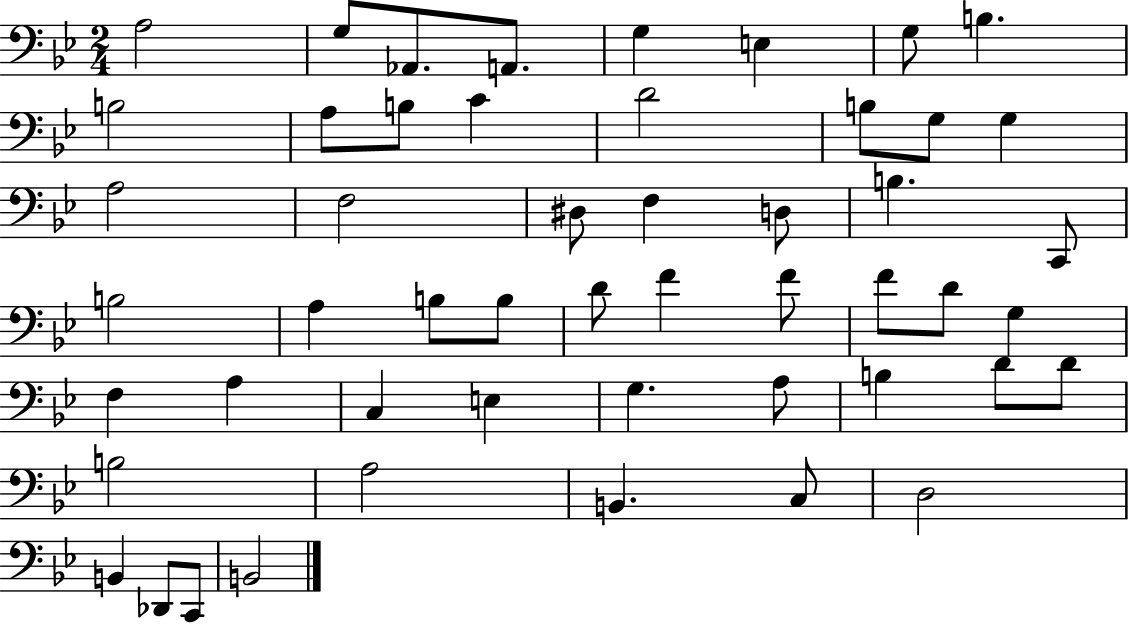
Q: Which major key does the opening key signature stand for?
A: Bb major